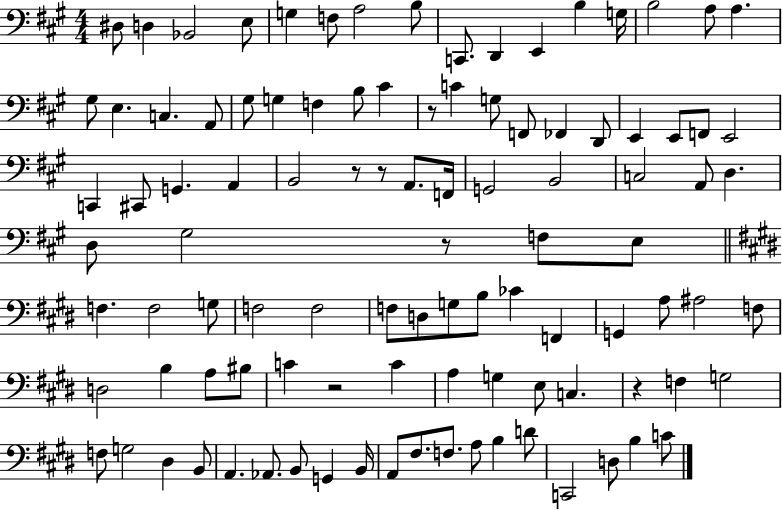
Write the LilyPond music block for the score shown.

{
  \clef bass
  \numericTimeSignature
  \time 4/4
  \key a \major
  dis8 d4 bes,2 e8 | g4 f8 a2 b8 | c,8. d,4 e,4 b4 g16 | b2 a8 a4. | \break gis8 e4. c4. a,8 | gis8 g4 f4 b8 cis'4 | r8 c'4 g8 f,8 fes,4 d,8 | e,4 e,8 f,8 e,2 | \break c,4 cis,8 g,4. a,4 | b,2 r8 r8 a,8. f,16 | g,2 b,2 | c2 a,8 d4. | \break d8 gis2 r8 f8 e8 | \bar "||" \break \key e \major f4. f2 g8 | f2 f2 | f8 d8 g8 b8 ces'4 f,4 | g,4 a8 ais2 f8 | \break d2 b4 a8 bis8 | c'4 r2 c'4 | a4 g4 e8 c4. | r4 f4 g2 | \break f8 g2 dis4 b,8 | a,4. aes,8. b,8 g,4 b,16 | a,8 fis8. f8. a8 b4 d'8 | c,2 d8 b4 c'8 | \break \bar "|."
}